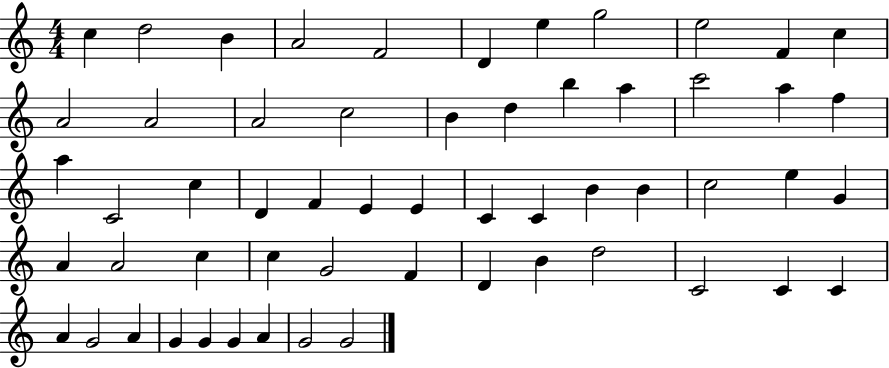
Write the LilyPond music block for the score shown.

{
  \clef treble
  \numericTimeSignature
  \time 4/4
  \key c \major
  c''4 d''2 b'4 | a'2 f'2 | d'4 e''4 g''2 | e''2 f'4 c''4 | \break a'2 a'2 | a'2 c''2 | b'4 d''4 b''4 a''4 | c'''2 a''4 f''4 | \break a''4 c'2 c''4 | d'4 f'4 e'4 e'4 | c'4 c'4 b'4 b'4 | c''2 e''4 g'4 | \break a'4 a'2 c''4 | c''4 g'2 f'4 | d'4 b'4 d''2 | c'2 c'4 c'4 | \break a'4 g'2 a'4 | g'4 g'4 g'4 a'4 | g'2 g'2 | \bar "|."
}